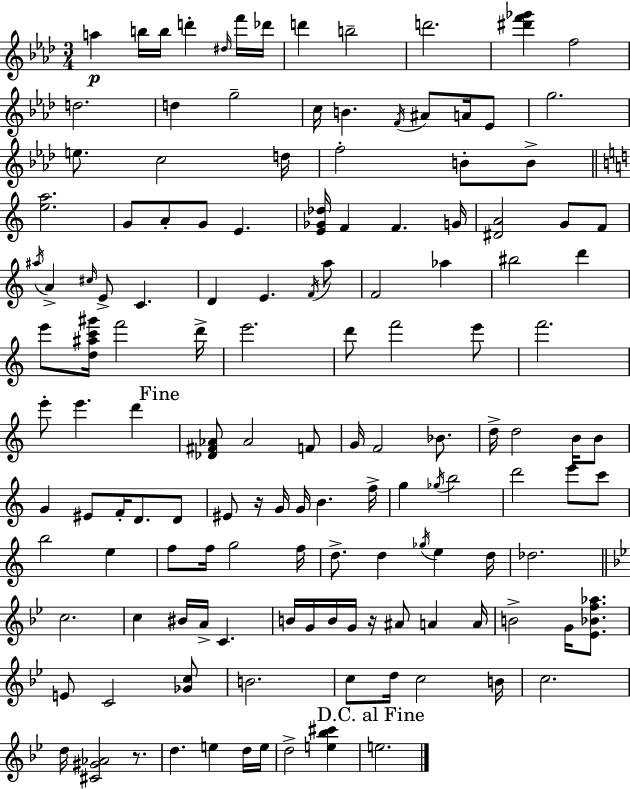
{
  \clef treble
  \numericTimeSignature
  \time 3/4
  \key f \minor
  a''4\p b''16 b''16 d'''4-. \grace { dis''16 } f'''16 des'''16 | d'''4 b''2-- | d'''2. | <dis''' f''' ges'''>4 f''2 | \break d''2. | d''4 g''2-- | c''16 b'4. \acciaccatura { f'16 } ais'8 a'16 ees'8 | g''2. | \break e''8. c''2 d''16 | f''2-. b'8-. b'8-> | \bar "||" \break \key c \major <e'' a''>2. | g'8 a'8-. g'8 e'4. | <e' ges' des''>16 f'4 f'4. g'16 | <dis' a'>2 g'8 f'8 | \break \acciaccatura { ais''16 } a'4-> \grace { cis''16 } e'8-> c'4. | d'4 e'4. \acciaccatura { f'16 } a''8 | f'2 aes''4 | bis''2 d'''4 | \break e'''8 <d'' ais'' c''' gis'''>16 f'''2 d'''16-> | e'''2. | d'''8 f'''2 e'''8 | f'''2. | \break e'''8-. e'''4. d'''4 | \once \override Score.RehearsalMark.break-visibility = #begin-of-line-invisible \once \override Score.RehearsalMark.self-alignment-X = #RIGHT \mark "Fine" <des' fis' aes'>8 aes'2 f'8 | g'16 f'2 bes'8. | d''16-> d''2 b'16 b'8 | \break g'4 eis'8 f'16-. d'8. d'8 | eis'8 r16 g'16 g'16 b'4. f''16-> | g''4 \acciaccatura { ges''16 } b''2 | d'''2 e'''8 c'''8 | \break b''2 e''4 | f''8 f''16 g''2 f''16 | d''8.-> d''4 \acciaccatura { ges''16 } e''4 d''16 | des''2. | \break \bar "||" \break \key g \minor c''2. | c''4 bis'16 a'16-> c'4. | b'16 g'16 b'16 g'16 r16 ais'8 a'4 a'16 | b'2-> g'16 <ees' bes' f'' aes''>8. | \break e'8 c'2 <ges' c''>8 | b'2. | c''8 d''16 c''2 b'16 | c''2. | \break d''16 <cis' gis' aes'>2 r8. | d''4. e''4 d''16 e''16 | d''2-> <e'' bes'' cis'''>4 | e''2. | \break \once \override Score.RehearsalMark.break-visibility = #begin-of-line-invisible \once \override Score.RehearsalMark.self-alignment-X = #RIGHT \mark "D.C. al Fine" \bar "|."
}